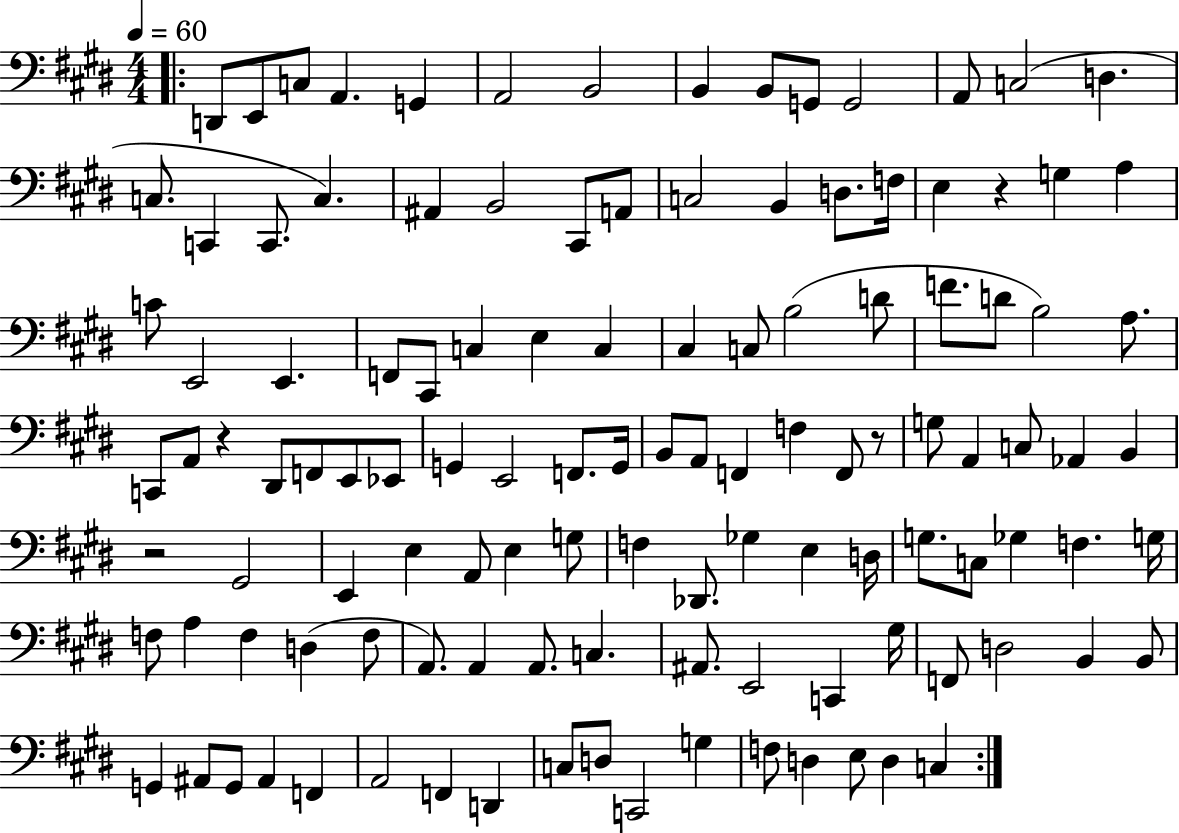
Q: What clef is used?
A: bass